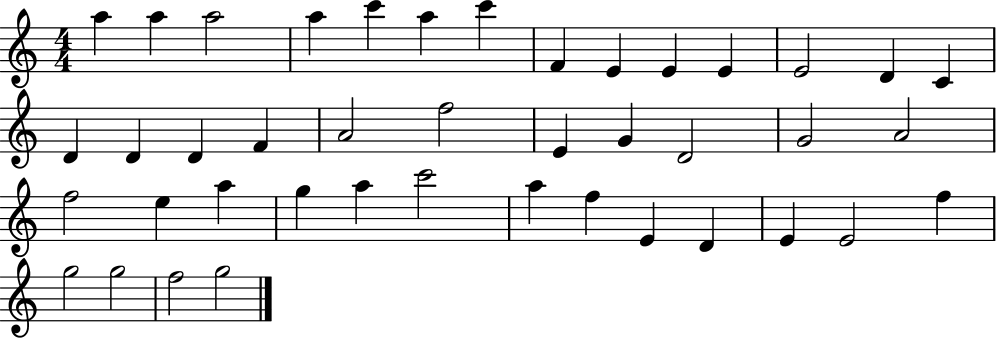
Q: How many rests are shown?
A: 0